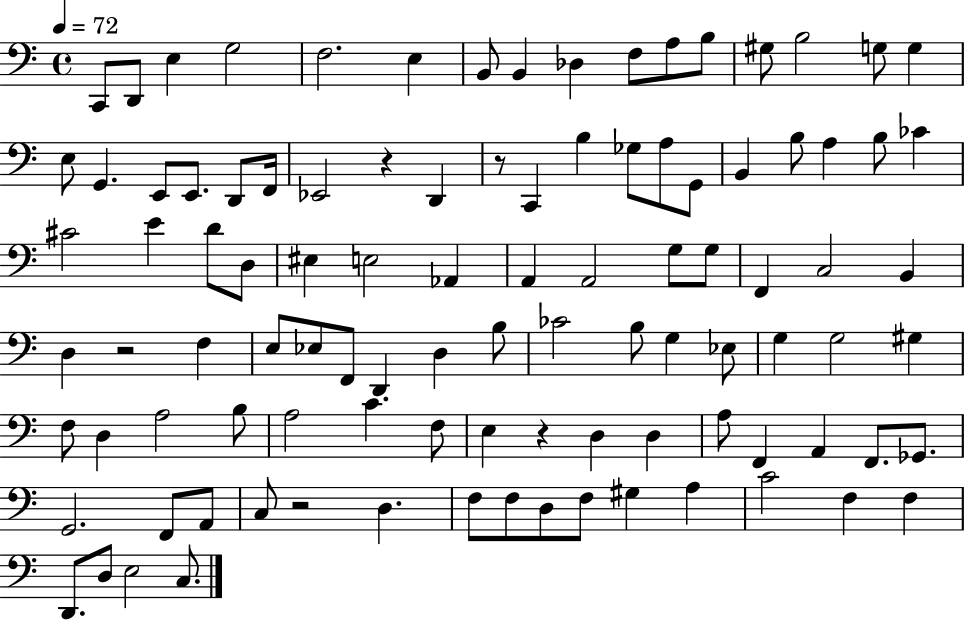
C2/e D2/e E3/q G3/h F3/h. E3/q B2/e B2/q Db3/q F3/e A3/e B3/e G#3/e B3/h G3/e G3/q E3/e G2/q. E2/e E2/e. D2/e F2/s Eb2/h R/q D2/q R/e C2/q B3/q Gb3/e A3/e G2/e B2/q B3/e A3/q B3/e Cb4/q C#4/h E4/q D4/e D3/e E#3/q E3/h Ab2/q A2/q A2/h G3/e G3/e F2/q C3/h B2/q D3/q R/h F3/q E3/e Eb3/e F2/e D2/q D3/q B3/e Cb4/h B3/e G3/q Eb3/e G3/q G3/h G#3/q F3/e D3/q A3/h B3/e A3/h C4/q. F3/e E3/q R/q D3/q D3/q A3/e F2/q A2/q F2/e. Gb2/e. G2/h. F2/e A2/e C3/e R/h D3/q. F3/e F3/e D3/e F3/e G#3/q A3/q C4/h F3/q F3/q D2/e. D3/e E3/h C3/e.